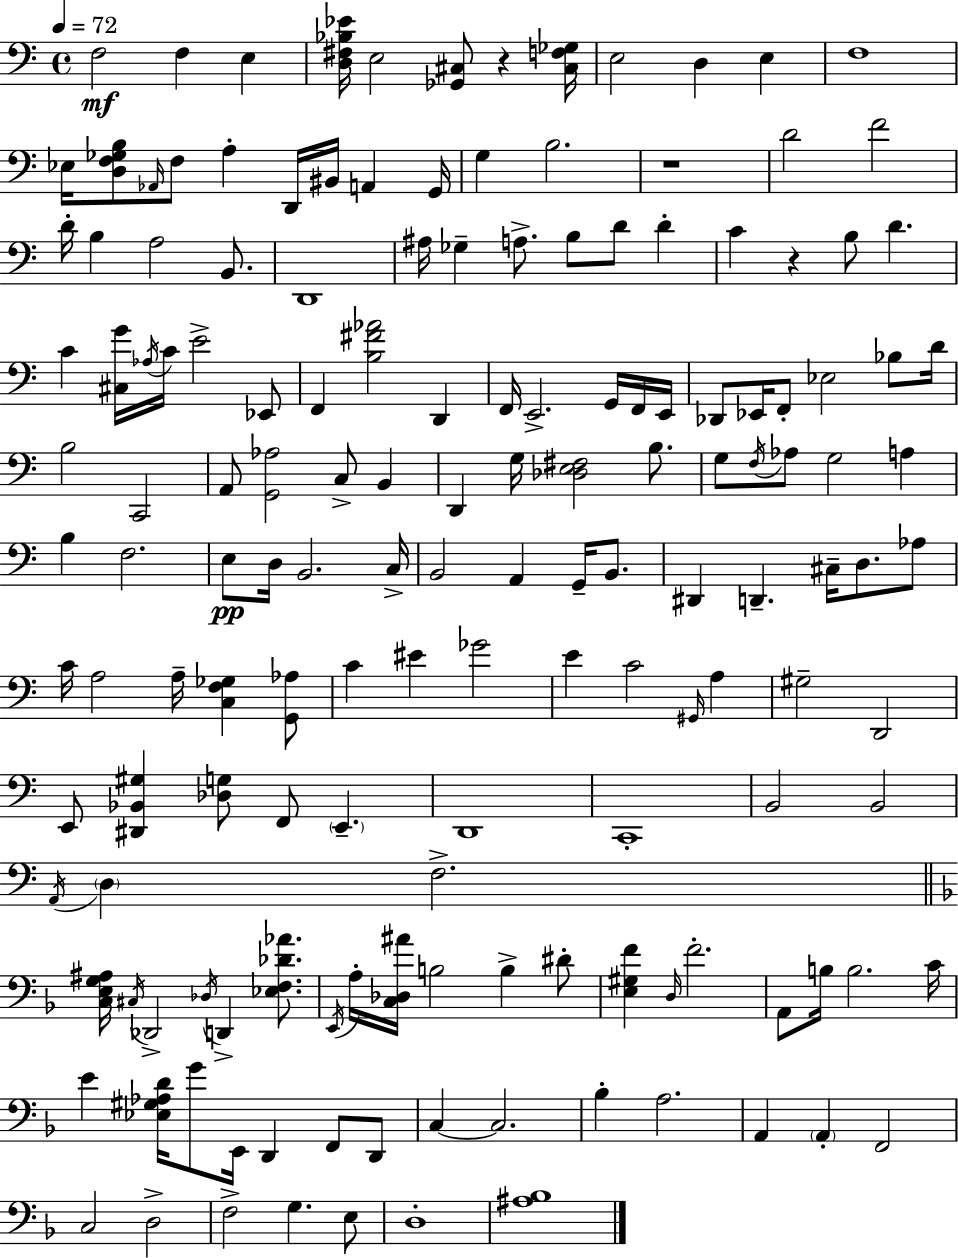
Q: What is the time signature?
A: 4/4